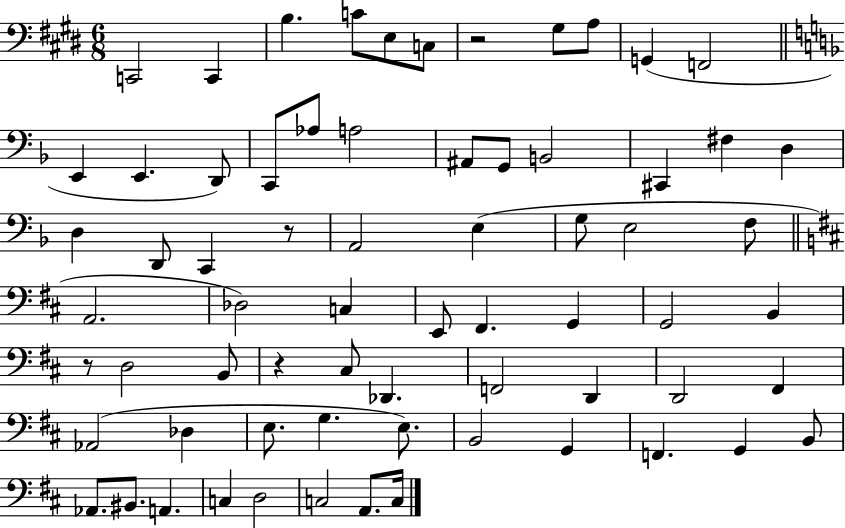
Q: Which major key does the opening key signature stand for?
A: E major